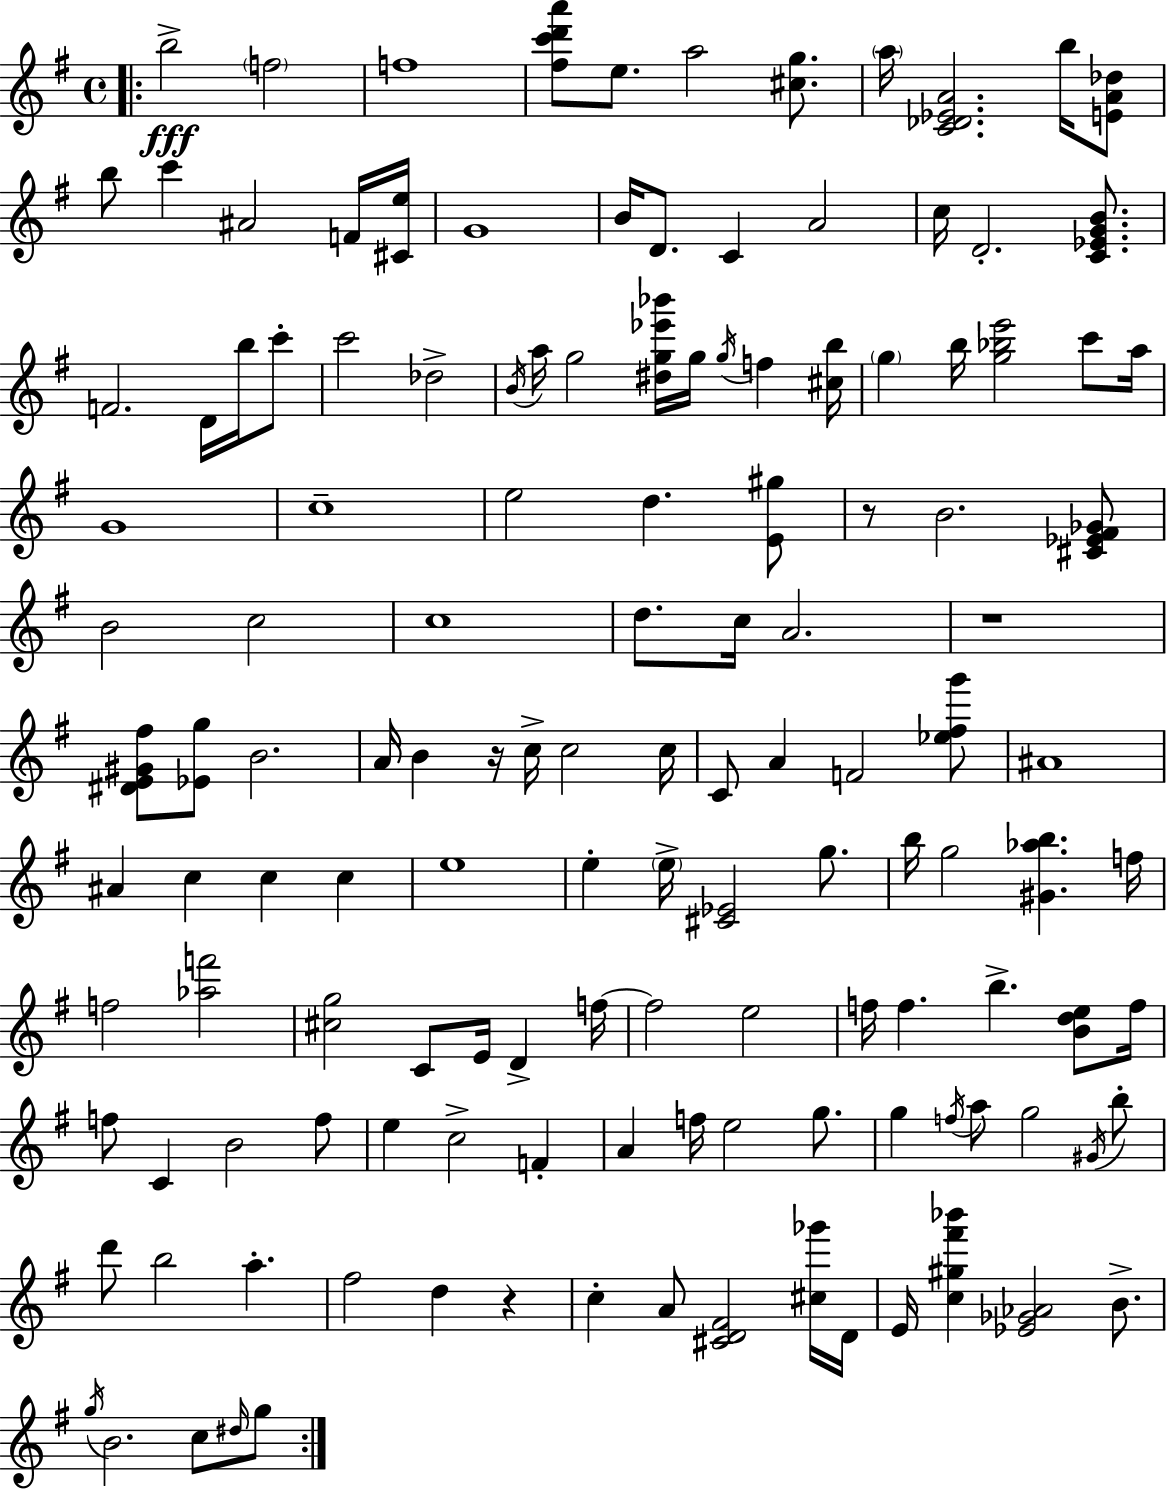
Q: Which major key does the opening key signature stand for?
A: G major